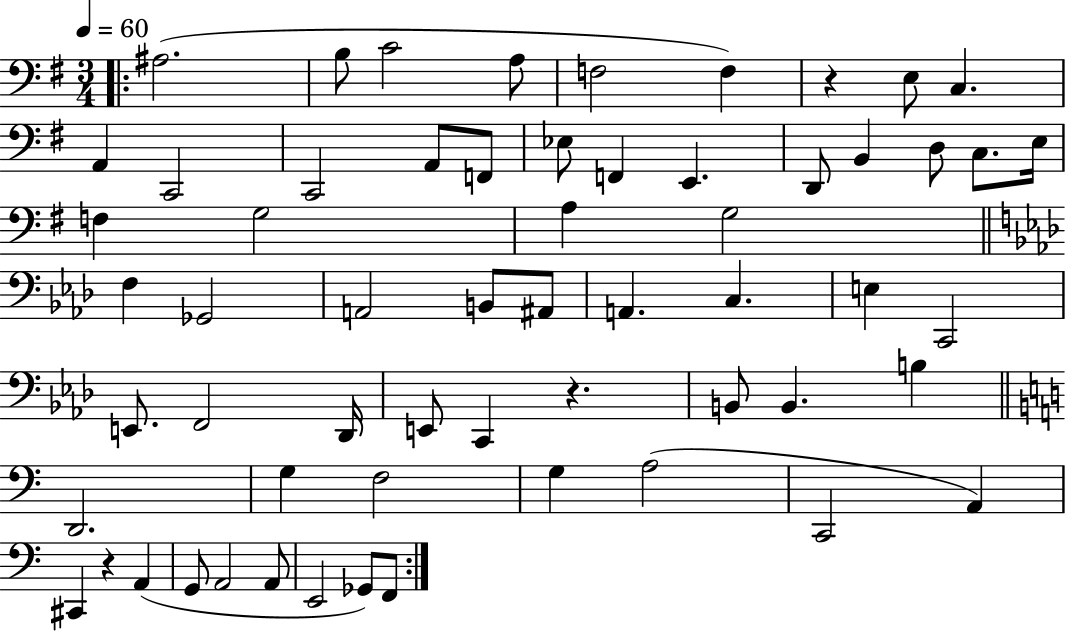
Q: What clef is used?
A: bass